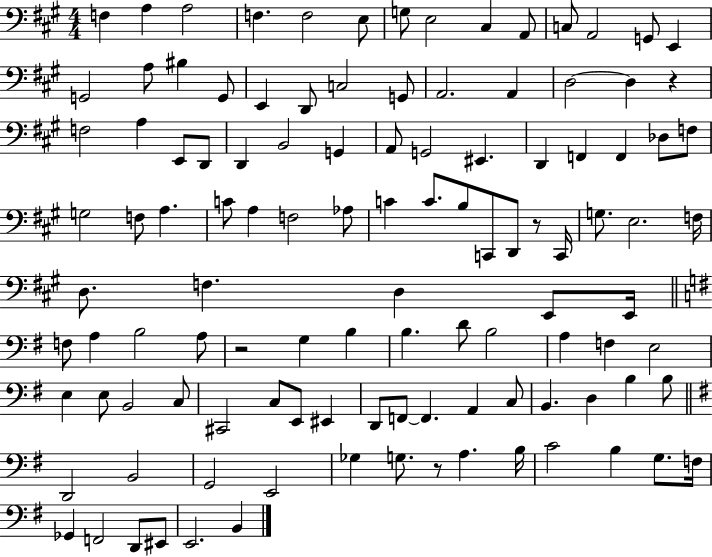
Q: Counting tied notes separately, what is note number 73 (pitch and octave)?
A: F3